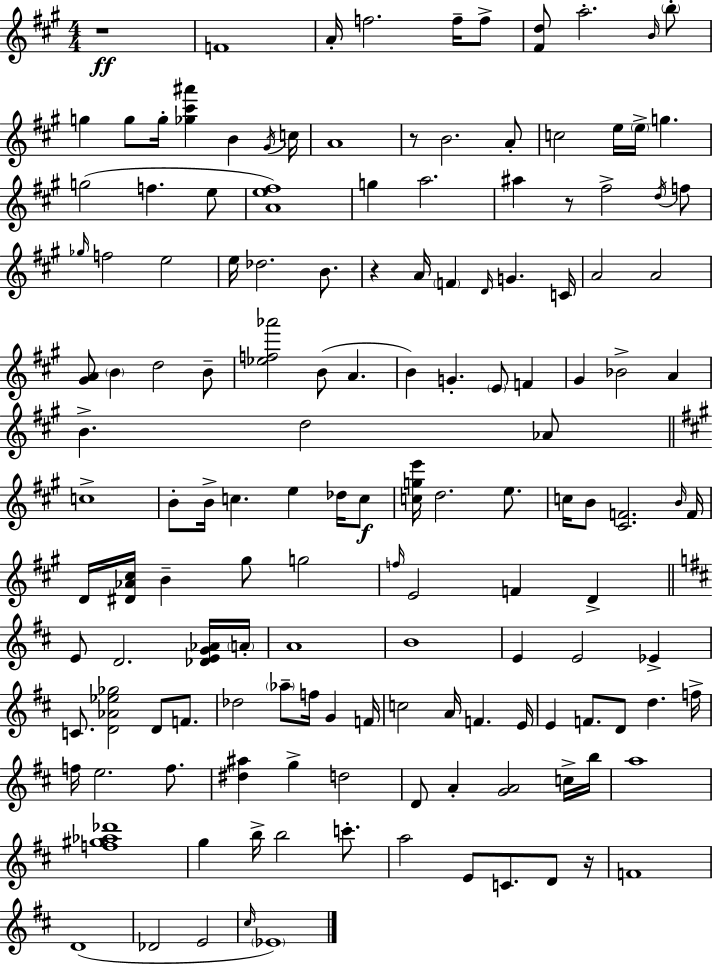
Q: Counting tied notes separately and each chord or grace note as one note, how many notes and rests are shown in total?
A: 146